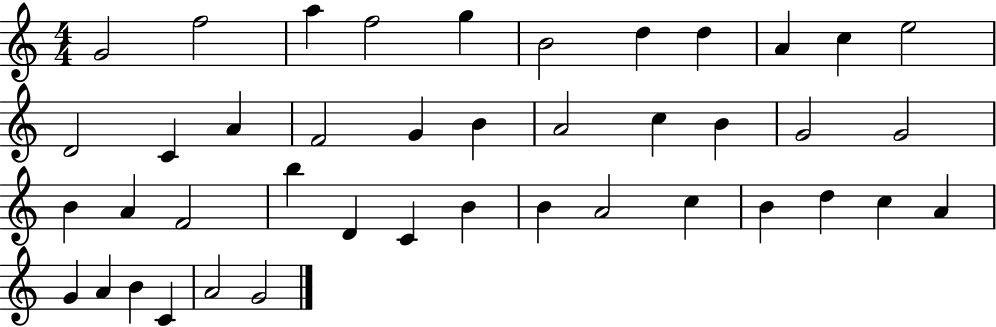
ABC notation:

X:1
T:
M:4/4
L:1/8
K:C
G4 f4 | a2 f4 g2 | B4 d2 d2 | A2 c2 e4 |
D4 C2 A2 | F4 G2 B2 | A4 c2 B2 | G4 G4 |
B2 A2 F4 | b2 D2 C2 B2 | B2 A4 c2 | B2 d2 c2 A2 |
G2 A2 B2 C2 | A4 G4 |]